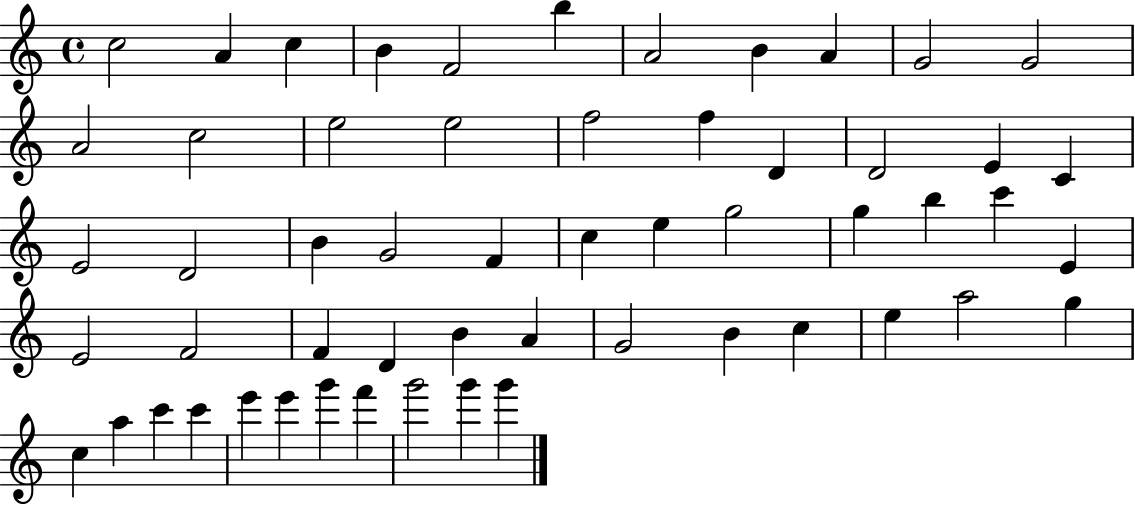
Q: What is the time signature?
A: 4/4